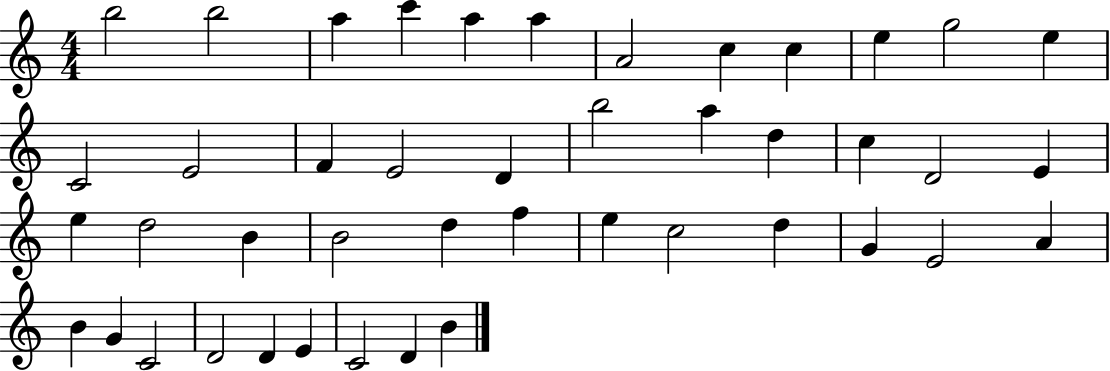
{
  \clef treble
  \numericTimeSignature
  \time 4/4
  \key c \major
  b''2 b''2 | a''4 c'''4 a''4 a''4 | a'2 c''4 c''4 | e''4 g''2 e''4 | \break c'2 e'2 | f'4 e'2 d'4 | b''2 a''4 d''4 | c''4 d'2 e'4 | \break e''4 d''2 b'4 | b'2 d''4 f''4 | e''4 c''2 d''4 | g'4 e'2 a'4 | \break b'4 g'4 c'2 | d'2 d'4 e'4 | c'2 d'4 b'4 | \bar "|."
}